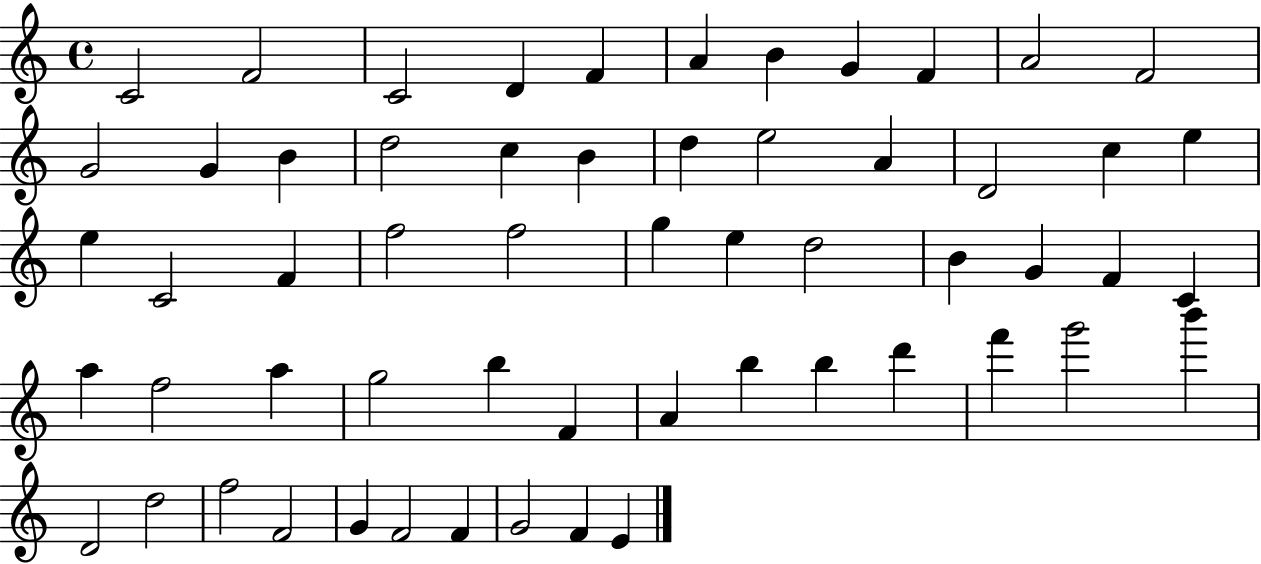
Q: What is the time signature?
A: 4/4